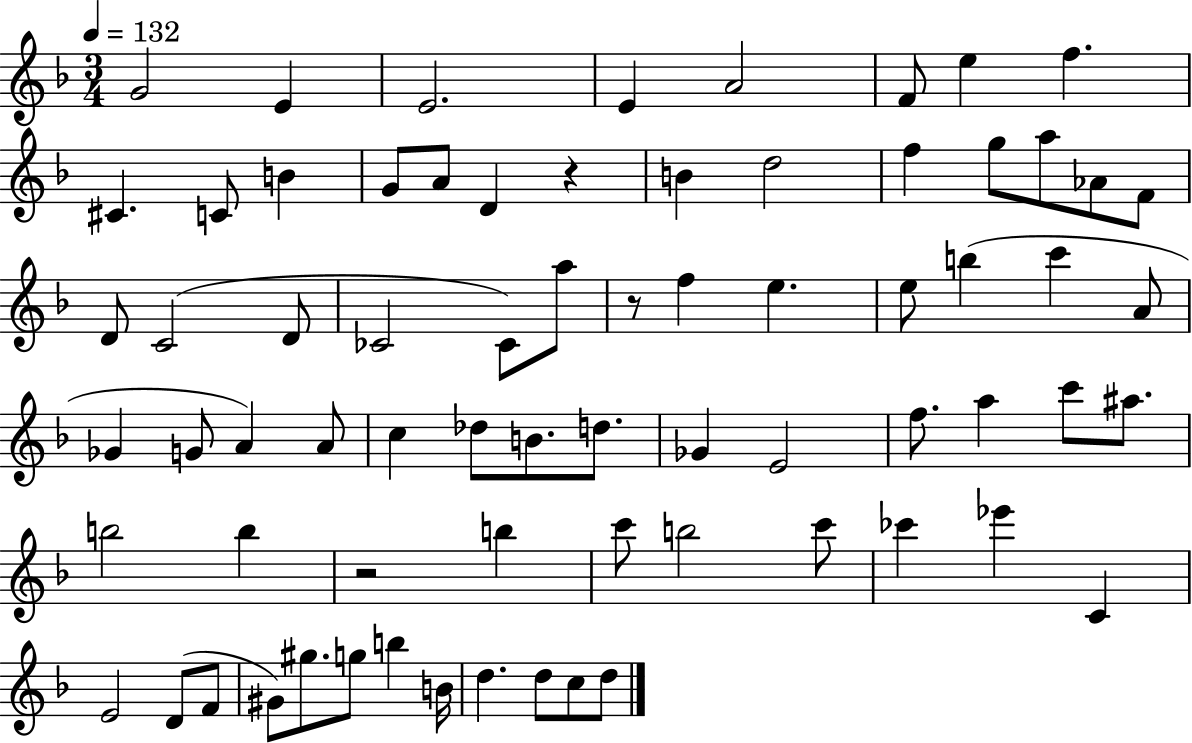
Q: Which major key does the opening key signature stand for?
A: F major